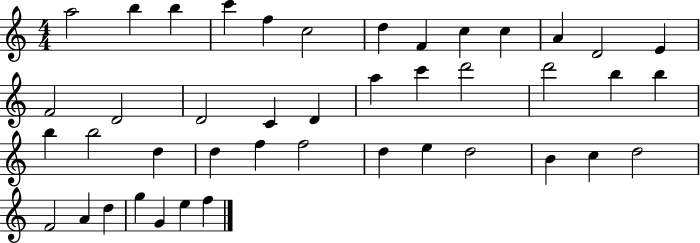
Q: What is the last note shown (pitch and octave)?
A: F5